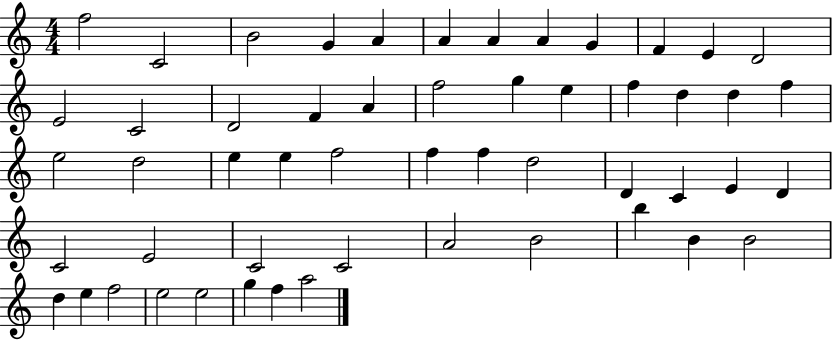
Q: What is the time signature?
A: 4/4